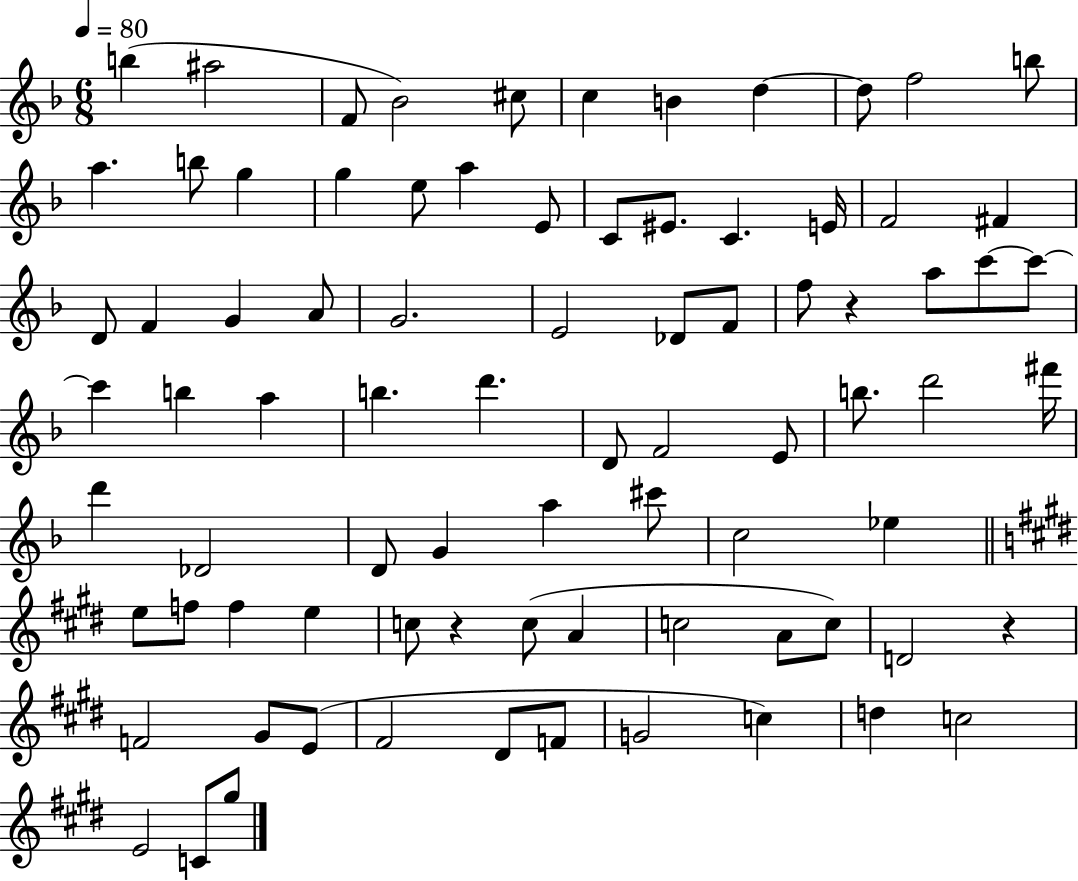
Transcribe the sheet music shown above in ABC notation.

X:1
T:
M:6/8
L:1/8
Q:1/4=80
K:F
(=b2 ^a4 | F B4) ^c | c2 =B2 d2- | d f4 =b |
a3 =b g2 | g2 e a2 E | C ^E3/2 C3 =E/2 | F4 ^F2 |
D F2 G2 A | G6 | E4 _D F | f z2 a c'- c'- |
c'2 =b2 a2 | =b3 d'3 | D F4 E | =b3/2 d'4 ^f'/2 |
d'2 _D4 | D G2 a2 ^c' | c4 _e2 ||
K:E
e =f =f2 e2 | =c z2 (=c A2 | =c4 A =c) | =D4 z2 |
=F4 G (E | F4 D =F | =G4 =c2) | =d2 =c4 |
E4 =C g |]